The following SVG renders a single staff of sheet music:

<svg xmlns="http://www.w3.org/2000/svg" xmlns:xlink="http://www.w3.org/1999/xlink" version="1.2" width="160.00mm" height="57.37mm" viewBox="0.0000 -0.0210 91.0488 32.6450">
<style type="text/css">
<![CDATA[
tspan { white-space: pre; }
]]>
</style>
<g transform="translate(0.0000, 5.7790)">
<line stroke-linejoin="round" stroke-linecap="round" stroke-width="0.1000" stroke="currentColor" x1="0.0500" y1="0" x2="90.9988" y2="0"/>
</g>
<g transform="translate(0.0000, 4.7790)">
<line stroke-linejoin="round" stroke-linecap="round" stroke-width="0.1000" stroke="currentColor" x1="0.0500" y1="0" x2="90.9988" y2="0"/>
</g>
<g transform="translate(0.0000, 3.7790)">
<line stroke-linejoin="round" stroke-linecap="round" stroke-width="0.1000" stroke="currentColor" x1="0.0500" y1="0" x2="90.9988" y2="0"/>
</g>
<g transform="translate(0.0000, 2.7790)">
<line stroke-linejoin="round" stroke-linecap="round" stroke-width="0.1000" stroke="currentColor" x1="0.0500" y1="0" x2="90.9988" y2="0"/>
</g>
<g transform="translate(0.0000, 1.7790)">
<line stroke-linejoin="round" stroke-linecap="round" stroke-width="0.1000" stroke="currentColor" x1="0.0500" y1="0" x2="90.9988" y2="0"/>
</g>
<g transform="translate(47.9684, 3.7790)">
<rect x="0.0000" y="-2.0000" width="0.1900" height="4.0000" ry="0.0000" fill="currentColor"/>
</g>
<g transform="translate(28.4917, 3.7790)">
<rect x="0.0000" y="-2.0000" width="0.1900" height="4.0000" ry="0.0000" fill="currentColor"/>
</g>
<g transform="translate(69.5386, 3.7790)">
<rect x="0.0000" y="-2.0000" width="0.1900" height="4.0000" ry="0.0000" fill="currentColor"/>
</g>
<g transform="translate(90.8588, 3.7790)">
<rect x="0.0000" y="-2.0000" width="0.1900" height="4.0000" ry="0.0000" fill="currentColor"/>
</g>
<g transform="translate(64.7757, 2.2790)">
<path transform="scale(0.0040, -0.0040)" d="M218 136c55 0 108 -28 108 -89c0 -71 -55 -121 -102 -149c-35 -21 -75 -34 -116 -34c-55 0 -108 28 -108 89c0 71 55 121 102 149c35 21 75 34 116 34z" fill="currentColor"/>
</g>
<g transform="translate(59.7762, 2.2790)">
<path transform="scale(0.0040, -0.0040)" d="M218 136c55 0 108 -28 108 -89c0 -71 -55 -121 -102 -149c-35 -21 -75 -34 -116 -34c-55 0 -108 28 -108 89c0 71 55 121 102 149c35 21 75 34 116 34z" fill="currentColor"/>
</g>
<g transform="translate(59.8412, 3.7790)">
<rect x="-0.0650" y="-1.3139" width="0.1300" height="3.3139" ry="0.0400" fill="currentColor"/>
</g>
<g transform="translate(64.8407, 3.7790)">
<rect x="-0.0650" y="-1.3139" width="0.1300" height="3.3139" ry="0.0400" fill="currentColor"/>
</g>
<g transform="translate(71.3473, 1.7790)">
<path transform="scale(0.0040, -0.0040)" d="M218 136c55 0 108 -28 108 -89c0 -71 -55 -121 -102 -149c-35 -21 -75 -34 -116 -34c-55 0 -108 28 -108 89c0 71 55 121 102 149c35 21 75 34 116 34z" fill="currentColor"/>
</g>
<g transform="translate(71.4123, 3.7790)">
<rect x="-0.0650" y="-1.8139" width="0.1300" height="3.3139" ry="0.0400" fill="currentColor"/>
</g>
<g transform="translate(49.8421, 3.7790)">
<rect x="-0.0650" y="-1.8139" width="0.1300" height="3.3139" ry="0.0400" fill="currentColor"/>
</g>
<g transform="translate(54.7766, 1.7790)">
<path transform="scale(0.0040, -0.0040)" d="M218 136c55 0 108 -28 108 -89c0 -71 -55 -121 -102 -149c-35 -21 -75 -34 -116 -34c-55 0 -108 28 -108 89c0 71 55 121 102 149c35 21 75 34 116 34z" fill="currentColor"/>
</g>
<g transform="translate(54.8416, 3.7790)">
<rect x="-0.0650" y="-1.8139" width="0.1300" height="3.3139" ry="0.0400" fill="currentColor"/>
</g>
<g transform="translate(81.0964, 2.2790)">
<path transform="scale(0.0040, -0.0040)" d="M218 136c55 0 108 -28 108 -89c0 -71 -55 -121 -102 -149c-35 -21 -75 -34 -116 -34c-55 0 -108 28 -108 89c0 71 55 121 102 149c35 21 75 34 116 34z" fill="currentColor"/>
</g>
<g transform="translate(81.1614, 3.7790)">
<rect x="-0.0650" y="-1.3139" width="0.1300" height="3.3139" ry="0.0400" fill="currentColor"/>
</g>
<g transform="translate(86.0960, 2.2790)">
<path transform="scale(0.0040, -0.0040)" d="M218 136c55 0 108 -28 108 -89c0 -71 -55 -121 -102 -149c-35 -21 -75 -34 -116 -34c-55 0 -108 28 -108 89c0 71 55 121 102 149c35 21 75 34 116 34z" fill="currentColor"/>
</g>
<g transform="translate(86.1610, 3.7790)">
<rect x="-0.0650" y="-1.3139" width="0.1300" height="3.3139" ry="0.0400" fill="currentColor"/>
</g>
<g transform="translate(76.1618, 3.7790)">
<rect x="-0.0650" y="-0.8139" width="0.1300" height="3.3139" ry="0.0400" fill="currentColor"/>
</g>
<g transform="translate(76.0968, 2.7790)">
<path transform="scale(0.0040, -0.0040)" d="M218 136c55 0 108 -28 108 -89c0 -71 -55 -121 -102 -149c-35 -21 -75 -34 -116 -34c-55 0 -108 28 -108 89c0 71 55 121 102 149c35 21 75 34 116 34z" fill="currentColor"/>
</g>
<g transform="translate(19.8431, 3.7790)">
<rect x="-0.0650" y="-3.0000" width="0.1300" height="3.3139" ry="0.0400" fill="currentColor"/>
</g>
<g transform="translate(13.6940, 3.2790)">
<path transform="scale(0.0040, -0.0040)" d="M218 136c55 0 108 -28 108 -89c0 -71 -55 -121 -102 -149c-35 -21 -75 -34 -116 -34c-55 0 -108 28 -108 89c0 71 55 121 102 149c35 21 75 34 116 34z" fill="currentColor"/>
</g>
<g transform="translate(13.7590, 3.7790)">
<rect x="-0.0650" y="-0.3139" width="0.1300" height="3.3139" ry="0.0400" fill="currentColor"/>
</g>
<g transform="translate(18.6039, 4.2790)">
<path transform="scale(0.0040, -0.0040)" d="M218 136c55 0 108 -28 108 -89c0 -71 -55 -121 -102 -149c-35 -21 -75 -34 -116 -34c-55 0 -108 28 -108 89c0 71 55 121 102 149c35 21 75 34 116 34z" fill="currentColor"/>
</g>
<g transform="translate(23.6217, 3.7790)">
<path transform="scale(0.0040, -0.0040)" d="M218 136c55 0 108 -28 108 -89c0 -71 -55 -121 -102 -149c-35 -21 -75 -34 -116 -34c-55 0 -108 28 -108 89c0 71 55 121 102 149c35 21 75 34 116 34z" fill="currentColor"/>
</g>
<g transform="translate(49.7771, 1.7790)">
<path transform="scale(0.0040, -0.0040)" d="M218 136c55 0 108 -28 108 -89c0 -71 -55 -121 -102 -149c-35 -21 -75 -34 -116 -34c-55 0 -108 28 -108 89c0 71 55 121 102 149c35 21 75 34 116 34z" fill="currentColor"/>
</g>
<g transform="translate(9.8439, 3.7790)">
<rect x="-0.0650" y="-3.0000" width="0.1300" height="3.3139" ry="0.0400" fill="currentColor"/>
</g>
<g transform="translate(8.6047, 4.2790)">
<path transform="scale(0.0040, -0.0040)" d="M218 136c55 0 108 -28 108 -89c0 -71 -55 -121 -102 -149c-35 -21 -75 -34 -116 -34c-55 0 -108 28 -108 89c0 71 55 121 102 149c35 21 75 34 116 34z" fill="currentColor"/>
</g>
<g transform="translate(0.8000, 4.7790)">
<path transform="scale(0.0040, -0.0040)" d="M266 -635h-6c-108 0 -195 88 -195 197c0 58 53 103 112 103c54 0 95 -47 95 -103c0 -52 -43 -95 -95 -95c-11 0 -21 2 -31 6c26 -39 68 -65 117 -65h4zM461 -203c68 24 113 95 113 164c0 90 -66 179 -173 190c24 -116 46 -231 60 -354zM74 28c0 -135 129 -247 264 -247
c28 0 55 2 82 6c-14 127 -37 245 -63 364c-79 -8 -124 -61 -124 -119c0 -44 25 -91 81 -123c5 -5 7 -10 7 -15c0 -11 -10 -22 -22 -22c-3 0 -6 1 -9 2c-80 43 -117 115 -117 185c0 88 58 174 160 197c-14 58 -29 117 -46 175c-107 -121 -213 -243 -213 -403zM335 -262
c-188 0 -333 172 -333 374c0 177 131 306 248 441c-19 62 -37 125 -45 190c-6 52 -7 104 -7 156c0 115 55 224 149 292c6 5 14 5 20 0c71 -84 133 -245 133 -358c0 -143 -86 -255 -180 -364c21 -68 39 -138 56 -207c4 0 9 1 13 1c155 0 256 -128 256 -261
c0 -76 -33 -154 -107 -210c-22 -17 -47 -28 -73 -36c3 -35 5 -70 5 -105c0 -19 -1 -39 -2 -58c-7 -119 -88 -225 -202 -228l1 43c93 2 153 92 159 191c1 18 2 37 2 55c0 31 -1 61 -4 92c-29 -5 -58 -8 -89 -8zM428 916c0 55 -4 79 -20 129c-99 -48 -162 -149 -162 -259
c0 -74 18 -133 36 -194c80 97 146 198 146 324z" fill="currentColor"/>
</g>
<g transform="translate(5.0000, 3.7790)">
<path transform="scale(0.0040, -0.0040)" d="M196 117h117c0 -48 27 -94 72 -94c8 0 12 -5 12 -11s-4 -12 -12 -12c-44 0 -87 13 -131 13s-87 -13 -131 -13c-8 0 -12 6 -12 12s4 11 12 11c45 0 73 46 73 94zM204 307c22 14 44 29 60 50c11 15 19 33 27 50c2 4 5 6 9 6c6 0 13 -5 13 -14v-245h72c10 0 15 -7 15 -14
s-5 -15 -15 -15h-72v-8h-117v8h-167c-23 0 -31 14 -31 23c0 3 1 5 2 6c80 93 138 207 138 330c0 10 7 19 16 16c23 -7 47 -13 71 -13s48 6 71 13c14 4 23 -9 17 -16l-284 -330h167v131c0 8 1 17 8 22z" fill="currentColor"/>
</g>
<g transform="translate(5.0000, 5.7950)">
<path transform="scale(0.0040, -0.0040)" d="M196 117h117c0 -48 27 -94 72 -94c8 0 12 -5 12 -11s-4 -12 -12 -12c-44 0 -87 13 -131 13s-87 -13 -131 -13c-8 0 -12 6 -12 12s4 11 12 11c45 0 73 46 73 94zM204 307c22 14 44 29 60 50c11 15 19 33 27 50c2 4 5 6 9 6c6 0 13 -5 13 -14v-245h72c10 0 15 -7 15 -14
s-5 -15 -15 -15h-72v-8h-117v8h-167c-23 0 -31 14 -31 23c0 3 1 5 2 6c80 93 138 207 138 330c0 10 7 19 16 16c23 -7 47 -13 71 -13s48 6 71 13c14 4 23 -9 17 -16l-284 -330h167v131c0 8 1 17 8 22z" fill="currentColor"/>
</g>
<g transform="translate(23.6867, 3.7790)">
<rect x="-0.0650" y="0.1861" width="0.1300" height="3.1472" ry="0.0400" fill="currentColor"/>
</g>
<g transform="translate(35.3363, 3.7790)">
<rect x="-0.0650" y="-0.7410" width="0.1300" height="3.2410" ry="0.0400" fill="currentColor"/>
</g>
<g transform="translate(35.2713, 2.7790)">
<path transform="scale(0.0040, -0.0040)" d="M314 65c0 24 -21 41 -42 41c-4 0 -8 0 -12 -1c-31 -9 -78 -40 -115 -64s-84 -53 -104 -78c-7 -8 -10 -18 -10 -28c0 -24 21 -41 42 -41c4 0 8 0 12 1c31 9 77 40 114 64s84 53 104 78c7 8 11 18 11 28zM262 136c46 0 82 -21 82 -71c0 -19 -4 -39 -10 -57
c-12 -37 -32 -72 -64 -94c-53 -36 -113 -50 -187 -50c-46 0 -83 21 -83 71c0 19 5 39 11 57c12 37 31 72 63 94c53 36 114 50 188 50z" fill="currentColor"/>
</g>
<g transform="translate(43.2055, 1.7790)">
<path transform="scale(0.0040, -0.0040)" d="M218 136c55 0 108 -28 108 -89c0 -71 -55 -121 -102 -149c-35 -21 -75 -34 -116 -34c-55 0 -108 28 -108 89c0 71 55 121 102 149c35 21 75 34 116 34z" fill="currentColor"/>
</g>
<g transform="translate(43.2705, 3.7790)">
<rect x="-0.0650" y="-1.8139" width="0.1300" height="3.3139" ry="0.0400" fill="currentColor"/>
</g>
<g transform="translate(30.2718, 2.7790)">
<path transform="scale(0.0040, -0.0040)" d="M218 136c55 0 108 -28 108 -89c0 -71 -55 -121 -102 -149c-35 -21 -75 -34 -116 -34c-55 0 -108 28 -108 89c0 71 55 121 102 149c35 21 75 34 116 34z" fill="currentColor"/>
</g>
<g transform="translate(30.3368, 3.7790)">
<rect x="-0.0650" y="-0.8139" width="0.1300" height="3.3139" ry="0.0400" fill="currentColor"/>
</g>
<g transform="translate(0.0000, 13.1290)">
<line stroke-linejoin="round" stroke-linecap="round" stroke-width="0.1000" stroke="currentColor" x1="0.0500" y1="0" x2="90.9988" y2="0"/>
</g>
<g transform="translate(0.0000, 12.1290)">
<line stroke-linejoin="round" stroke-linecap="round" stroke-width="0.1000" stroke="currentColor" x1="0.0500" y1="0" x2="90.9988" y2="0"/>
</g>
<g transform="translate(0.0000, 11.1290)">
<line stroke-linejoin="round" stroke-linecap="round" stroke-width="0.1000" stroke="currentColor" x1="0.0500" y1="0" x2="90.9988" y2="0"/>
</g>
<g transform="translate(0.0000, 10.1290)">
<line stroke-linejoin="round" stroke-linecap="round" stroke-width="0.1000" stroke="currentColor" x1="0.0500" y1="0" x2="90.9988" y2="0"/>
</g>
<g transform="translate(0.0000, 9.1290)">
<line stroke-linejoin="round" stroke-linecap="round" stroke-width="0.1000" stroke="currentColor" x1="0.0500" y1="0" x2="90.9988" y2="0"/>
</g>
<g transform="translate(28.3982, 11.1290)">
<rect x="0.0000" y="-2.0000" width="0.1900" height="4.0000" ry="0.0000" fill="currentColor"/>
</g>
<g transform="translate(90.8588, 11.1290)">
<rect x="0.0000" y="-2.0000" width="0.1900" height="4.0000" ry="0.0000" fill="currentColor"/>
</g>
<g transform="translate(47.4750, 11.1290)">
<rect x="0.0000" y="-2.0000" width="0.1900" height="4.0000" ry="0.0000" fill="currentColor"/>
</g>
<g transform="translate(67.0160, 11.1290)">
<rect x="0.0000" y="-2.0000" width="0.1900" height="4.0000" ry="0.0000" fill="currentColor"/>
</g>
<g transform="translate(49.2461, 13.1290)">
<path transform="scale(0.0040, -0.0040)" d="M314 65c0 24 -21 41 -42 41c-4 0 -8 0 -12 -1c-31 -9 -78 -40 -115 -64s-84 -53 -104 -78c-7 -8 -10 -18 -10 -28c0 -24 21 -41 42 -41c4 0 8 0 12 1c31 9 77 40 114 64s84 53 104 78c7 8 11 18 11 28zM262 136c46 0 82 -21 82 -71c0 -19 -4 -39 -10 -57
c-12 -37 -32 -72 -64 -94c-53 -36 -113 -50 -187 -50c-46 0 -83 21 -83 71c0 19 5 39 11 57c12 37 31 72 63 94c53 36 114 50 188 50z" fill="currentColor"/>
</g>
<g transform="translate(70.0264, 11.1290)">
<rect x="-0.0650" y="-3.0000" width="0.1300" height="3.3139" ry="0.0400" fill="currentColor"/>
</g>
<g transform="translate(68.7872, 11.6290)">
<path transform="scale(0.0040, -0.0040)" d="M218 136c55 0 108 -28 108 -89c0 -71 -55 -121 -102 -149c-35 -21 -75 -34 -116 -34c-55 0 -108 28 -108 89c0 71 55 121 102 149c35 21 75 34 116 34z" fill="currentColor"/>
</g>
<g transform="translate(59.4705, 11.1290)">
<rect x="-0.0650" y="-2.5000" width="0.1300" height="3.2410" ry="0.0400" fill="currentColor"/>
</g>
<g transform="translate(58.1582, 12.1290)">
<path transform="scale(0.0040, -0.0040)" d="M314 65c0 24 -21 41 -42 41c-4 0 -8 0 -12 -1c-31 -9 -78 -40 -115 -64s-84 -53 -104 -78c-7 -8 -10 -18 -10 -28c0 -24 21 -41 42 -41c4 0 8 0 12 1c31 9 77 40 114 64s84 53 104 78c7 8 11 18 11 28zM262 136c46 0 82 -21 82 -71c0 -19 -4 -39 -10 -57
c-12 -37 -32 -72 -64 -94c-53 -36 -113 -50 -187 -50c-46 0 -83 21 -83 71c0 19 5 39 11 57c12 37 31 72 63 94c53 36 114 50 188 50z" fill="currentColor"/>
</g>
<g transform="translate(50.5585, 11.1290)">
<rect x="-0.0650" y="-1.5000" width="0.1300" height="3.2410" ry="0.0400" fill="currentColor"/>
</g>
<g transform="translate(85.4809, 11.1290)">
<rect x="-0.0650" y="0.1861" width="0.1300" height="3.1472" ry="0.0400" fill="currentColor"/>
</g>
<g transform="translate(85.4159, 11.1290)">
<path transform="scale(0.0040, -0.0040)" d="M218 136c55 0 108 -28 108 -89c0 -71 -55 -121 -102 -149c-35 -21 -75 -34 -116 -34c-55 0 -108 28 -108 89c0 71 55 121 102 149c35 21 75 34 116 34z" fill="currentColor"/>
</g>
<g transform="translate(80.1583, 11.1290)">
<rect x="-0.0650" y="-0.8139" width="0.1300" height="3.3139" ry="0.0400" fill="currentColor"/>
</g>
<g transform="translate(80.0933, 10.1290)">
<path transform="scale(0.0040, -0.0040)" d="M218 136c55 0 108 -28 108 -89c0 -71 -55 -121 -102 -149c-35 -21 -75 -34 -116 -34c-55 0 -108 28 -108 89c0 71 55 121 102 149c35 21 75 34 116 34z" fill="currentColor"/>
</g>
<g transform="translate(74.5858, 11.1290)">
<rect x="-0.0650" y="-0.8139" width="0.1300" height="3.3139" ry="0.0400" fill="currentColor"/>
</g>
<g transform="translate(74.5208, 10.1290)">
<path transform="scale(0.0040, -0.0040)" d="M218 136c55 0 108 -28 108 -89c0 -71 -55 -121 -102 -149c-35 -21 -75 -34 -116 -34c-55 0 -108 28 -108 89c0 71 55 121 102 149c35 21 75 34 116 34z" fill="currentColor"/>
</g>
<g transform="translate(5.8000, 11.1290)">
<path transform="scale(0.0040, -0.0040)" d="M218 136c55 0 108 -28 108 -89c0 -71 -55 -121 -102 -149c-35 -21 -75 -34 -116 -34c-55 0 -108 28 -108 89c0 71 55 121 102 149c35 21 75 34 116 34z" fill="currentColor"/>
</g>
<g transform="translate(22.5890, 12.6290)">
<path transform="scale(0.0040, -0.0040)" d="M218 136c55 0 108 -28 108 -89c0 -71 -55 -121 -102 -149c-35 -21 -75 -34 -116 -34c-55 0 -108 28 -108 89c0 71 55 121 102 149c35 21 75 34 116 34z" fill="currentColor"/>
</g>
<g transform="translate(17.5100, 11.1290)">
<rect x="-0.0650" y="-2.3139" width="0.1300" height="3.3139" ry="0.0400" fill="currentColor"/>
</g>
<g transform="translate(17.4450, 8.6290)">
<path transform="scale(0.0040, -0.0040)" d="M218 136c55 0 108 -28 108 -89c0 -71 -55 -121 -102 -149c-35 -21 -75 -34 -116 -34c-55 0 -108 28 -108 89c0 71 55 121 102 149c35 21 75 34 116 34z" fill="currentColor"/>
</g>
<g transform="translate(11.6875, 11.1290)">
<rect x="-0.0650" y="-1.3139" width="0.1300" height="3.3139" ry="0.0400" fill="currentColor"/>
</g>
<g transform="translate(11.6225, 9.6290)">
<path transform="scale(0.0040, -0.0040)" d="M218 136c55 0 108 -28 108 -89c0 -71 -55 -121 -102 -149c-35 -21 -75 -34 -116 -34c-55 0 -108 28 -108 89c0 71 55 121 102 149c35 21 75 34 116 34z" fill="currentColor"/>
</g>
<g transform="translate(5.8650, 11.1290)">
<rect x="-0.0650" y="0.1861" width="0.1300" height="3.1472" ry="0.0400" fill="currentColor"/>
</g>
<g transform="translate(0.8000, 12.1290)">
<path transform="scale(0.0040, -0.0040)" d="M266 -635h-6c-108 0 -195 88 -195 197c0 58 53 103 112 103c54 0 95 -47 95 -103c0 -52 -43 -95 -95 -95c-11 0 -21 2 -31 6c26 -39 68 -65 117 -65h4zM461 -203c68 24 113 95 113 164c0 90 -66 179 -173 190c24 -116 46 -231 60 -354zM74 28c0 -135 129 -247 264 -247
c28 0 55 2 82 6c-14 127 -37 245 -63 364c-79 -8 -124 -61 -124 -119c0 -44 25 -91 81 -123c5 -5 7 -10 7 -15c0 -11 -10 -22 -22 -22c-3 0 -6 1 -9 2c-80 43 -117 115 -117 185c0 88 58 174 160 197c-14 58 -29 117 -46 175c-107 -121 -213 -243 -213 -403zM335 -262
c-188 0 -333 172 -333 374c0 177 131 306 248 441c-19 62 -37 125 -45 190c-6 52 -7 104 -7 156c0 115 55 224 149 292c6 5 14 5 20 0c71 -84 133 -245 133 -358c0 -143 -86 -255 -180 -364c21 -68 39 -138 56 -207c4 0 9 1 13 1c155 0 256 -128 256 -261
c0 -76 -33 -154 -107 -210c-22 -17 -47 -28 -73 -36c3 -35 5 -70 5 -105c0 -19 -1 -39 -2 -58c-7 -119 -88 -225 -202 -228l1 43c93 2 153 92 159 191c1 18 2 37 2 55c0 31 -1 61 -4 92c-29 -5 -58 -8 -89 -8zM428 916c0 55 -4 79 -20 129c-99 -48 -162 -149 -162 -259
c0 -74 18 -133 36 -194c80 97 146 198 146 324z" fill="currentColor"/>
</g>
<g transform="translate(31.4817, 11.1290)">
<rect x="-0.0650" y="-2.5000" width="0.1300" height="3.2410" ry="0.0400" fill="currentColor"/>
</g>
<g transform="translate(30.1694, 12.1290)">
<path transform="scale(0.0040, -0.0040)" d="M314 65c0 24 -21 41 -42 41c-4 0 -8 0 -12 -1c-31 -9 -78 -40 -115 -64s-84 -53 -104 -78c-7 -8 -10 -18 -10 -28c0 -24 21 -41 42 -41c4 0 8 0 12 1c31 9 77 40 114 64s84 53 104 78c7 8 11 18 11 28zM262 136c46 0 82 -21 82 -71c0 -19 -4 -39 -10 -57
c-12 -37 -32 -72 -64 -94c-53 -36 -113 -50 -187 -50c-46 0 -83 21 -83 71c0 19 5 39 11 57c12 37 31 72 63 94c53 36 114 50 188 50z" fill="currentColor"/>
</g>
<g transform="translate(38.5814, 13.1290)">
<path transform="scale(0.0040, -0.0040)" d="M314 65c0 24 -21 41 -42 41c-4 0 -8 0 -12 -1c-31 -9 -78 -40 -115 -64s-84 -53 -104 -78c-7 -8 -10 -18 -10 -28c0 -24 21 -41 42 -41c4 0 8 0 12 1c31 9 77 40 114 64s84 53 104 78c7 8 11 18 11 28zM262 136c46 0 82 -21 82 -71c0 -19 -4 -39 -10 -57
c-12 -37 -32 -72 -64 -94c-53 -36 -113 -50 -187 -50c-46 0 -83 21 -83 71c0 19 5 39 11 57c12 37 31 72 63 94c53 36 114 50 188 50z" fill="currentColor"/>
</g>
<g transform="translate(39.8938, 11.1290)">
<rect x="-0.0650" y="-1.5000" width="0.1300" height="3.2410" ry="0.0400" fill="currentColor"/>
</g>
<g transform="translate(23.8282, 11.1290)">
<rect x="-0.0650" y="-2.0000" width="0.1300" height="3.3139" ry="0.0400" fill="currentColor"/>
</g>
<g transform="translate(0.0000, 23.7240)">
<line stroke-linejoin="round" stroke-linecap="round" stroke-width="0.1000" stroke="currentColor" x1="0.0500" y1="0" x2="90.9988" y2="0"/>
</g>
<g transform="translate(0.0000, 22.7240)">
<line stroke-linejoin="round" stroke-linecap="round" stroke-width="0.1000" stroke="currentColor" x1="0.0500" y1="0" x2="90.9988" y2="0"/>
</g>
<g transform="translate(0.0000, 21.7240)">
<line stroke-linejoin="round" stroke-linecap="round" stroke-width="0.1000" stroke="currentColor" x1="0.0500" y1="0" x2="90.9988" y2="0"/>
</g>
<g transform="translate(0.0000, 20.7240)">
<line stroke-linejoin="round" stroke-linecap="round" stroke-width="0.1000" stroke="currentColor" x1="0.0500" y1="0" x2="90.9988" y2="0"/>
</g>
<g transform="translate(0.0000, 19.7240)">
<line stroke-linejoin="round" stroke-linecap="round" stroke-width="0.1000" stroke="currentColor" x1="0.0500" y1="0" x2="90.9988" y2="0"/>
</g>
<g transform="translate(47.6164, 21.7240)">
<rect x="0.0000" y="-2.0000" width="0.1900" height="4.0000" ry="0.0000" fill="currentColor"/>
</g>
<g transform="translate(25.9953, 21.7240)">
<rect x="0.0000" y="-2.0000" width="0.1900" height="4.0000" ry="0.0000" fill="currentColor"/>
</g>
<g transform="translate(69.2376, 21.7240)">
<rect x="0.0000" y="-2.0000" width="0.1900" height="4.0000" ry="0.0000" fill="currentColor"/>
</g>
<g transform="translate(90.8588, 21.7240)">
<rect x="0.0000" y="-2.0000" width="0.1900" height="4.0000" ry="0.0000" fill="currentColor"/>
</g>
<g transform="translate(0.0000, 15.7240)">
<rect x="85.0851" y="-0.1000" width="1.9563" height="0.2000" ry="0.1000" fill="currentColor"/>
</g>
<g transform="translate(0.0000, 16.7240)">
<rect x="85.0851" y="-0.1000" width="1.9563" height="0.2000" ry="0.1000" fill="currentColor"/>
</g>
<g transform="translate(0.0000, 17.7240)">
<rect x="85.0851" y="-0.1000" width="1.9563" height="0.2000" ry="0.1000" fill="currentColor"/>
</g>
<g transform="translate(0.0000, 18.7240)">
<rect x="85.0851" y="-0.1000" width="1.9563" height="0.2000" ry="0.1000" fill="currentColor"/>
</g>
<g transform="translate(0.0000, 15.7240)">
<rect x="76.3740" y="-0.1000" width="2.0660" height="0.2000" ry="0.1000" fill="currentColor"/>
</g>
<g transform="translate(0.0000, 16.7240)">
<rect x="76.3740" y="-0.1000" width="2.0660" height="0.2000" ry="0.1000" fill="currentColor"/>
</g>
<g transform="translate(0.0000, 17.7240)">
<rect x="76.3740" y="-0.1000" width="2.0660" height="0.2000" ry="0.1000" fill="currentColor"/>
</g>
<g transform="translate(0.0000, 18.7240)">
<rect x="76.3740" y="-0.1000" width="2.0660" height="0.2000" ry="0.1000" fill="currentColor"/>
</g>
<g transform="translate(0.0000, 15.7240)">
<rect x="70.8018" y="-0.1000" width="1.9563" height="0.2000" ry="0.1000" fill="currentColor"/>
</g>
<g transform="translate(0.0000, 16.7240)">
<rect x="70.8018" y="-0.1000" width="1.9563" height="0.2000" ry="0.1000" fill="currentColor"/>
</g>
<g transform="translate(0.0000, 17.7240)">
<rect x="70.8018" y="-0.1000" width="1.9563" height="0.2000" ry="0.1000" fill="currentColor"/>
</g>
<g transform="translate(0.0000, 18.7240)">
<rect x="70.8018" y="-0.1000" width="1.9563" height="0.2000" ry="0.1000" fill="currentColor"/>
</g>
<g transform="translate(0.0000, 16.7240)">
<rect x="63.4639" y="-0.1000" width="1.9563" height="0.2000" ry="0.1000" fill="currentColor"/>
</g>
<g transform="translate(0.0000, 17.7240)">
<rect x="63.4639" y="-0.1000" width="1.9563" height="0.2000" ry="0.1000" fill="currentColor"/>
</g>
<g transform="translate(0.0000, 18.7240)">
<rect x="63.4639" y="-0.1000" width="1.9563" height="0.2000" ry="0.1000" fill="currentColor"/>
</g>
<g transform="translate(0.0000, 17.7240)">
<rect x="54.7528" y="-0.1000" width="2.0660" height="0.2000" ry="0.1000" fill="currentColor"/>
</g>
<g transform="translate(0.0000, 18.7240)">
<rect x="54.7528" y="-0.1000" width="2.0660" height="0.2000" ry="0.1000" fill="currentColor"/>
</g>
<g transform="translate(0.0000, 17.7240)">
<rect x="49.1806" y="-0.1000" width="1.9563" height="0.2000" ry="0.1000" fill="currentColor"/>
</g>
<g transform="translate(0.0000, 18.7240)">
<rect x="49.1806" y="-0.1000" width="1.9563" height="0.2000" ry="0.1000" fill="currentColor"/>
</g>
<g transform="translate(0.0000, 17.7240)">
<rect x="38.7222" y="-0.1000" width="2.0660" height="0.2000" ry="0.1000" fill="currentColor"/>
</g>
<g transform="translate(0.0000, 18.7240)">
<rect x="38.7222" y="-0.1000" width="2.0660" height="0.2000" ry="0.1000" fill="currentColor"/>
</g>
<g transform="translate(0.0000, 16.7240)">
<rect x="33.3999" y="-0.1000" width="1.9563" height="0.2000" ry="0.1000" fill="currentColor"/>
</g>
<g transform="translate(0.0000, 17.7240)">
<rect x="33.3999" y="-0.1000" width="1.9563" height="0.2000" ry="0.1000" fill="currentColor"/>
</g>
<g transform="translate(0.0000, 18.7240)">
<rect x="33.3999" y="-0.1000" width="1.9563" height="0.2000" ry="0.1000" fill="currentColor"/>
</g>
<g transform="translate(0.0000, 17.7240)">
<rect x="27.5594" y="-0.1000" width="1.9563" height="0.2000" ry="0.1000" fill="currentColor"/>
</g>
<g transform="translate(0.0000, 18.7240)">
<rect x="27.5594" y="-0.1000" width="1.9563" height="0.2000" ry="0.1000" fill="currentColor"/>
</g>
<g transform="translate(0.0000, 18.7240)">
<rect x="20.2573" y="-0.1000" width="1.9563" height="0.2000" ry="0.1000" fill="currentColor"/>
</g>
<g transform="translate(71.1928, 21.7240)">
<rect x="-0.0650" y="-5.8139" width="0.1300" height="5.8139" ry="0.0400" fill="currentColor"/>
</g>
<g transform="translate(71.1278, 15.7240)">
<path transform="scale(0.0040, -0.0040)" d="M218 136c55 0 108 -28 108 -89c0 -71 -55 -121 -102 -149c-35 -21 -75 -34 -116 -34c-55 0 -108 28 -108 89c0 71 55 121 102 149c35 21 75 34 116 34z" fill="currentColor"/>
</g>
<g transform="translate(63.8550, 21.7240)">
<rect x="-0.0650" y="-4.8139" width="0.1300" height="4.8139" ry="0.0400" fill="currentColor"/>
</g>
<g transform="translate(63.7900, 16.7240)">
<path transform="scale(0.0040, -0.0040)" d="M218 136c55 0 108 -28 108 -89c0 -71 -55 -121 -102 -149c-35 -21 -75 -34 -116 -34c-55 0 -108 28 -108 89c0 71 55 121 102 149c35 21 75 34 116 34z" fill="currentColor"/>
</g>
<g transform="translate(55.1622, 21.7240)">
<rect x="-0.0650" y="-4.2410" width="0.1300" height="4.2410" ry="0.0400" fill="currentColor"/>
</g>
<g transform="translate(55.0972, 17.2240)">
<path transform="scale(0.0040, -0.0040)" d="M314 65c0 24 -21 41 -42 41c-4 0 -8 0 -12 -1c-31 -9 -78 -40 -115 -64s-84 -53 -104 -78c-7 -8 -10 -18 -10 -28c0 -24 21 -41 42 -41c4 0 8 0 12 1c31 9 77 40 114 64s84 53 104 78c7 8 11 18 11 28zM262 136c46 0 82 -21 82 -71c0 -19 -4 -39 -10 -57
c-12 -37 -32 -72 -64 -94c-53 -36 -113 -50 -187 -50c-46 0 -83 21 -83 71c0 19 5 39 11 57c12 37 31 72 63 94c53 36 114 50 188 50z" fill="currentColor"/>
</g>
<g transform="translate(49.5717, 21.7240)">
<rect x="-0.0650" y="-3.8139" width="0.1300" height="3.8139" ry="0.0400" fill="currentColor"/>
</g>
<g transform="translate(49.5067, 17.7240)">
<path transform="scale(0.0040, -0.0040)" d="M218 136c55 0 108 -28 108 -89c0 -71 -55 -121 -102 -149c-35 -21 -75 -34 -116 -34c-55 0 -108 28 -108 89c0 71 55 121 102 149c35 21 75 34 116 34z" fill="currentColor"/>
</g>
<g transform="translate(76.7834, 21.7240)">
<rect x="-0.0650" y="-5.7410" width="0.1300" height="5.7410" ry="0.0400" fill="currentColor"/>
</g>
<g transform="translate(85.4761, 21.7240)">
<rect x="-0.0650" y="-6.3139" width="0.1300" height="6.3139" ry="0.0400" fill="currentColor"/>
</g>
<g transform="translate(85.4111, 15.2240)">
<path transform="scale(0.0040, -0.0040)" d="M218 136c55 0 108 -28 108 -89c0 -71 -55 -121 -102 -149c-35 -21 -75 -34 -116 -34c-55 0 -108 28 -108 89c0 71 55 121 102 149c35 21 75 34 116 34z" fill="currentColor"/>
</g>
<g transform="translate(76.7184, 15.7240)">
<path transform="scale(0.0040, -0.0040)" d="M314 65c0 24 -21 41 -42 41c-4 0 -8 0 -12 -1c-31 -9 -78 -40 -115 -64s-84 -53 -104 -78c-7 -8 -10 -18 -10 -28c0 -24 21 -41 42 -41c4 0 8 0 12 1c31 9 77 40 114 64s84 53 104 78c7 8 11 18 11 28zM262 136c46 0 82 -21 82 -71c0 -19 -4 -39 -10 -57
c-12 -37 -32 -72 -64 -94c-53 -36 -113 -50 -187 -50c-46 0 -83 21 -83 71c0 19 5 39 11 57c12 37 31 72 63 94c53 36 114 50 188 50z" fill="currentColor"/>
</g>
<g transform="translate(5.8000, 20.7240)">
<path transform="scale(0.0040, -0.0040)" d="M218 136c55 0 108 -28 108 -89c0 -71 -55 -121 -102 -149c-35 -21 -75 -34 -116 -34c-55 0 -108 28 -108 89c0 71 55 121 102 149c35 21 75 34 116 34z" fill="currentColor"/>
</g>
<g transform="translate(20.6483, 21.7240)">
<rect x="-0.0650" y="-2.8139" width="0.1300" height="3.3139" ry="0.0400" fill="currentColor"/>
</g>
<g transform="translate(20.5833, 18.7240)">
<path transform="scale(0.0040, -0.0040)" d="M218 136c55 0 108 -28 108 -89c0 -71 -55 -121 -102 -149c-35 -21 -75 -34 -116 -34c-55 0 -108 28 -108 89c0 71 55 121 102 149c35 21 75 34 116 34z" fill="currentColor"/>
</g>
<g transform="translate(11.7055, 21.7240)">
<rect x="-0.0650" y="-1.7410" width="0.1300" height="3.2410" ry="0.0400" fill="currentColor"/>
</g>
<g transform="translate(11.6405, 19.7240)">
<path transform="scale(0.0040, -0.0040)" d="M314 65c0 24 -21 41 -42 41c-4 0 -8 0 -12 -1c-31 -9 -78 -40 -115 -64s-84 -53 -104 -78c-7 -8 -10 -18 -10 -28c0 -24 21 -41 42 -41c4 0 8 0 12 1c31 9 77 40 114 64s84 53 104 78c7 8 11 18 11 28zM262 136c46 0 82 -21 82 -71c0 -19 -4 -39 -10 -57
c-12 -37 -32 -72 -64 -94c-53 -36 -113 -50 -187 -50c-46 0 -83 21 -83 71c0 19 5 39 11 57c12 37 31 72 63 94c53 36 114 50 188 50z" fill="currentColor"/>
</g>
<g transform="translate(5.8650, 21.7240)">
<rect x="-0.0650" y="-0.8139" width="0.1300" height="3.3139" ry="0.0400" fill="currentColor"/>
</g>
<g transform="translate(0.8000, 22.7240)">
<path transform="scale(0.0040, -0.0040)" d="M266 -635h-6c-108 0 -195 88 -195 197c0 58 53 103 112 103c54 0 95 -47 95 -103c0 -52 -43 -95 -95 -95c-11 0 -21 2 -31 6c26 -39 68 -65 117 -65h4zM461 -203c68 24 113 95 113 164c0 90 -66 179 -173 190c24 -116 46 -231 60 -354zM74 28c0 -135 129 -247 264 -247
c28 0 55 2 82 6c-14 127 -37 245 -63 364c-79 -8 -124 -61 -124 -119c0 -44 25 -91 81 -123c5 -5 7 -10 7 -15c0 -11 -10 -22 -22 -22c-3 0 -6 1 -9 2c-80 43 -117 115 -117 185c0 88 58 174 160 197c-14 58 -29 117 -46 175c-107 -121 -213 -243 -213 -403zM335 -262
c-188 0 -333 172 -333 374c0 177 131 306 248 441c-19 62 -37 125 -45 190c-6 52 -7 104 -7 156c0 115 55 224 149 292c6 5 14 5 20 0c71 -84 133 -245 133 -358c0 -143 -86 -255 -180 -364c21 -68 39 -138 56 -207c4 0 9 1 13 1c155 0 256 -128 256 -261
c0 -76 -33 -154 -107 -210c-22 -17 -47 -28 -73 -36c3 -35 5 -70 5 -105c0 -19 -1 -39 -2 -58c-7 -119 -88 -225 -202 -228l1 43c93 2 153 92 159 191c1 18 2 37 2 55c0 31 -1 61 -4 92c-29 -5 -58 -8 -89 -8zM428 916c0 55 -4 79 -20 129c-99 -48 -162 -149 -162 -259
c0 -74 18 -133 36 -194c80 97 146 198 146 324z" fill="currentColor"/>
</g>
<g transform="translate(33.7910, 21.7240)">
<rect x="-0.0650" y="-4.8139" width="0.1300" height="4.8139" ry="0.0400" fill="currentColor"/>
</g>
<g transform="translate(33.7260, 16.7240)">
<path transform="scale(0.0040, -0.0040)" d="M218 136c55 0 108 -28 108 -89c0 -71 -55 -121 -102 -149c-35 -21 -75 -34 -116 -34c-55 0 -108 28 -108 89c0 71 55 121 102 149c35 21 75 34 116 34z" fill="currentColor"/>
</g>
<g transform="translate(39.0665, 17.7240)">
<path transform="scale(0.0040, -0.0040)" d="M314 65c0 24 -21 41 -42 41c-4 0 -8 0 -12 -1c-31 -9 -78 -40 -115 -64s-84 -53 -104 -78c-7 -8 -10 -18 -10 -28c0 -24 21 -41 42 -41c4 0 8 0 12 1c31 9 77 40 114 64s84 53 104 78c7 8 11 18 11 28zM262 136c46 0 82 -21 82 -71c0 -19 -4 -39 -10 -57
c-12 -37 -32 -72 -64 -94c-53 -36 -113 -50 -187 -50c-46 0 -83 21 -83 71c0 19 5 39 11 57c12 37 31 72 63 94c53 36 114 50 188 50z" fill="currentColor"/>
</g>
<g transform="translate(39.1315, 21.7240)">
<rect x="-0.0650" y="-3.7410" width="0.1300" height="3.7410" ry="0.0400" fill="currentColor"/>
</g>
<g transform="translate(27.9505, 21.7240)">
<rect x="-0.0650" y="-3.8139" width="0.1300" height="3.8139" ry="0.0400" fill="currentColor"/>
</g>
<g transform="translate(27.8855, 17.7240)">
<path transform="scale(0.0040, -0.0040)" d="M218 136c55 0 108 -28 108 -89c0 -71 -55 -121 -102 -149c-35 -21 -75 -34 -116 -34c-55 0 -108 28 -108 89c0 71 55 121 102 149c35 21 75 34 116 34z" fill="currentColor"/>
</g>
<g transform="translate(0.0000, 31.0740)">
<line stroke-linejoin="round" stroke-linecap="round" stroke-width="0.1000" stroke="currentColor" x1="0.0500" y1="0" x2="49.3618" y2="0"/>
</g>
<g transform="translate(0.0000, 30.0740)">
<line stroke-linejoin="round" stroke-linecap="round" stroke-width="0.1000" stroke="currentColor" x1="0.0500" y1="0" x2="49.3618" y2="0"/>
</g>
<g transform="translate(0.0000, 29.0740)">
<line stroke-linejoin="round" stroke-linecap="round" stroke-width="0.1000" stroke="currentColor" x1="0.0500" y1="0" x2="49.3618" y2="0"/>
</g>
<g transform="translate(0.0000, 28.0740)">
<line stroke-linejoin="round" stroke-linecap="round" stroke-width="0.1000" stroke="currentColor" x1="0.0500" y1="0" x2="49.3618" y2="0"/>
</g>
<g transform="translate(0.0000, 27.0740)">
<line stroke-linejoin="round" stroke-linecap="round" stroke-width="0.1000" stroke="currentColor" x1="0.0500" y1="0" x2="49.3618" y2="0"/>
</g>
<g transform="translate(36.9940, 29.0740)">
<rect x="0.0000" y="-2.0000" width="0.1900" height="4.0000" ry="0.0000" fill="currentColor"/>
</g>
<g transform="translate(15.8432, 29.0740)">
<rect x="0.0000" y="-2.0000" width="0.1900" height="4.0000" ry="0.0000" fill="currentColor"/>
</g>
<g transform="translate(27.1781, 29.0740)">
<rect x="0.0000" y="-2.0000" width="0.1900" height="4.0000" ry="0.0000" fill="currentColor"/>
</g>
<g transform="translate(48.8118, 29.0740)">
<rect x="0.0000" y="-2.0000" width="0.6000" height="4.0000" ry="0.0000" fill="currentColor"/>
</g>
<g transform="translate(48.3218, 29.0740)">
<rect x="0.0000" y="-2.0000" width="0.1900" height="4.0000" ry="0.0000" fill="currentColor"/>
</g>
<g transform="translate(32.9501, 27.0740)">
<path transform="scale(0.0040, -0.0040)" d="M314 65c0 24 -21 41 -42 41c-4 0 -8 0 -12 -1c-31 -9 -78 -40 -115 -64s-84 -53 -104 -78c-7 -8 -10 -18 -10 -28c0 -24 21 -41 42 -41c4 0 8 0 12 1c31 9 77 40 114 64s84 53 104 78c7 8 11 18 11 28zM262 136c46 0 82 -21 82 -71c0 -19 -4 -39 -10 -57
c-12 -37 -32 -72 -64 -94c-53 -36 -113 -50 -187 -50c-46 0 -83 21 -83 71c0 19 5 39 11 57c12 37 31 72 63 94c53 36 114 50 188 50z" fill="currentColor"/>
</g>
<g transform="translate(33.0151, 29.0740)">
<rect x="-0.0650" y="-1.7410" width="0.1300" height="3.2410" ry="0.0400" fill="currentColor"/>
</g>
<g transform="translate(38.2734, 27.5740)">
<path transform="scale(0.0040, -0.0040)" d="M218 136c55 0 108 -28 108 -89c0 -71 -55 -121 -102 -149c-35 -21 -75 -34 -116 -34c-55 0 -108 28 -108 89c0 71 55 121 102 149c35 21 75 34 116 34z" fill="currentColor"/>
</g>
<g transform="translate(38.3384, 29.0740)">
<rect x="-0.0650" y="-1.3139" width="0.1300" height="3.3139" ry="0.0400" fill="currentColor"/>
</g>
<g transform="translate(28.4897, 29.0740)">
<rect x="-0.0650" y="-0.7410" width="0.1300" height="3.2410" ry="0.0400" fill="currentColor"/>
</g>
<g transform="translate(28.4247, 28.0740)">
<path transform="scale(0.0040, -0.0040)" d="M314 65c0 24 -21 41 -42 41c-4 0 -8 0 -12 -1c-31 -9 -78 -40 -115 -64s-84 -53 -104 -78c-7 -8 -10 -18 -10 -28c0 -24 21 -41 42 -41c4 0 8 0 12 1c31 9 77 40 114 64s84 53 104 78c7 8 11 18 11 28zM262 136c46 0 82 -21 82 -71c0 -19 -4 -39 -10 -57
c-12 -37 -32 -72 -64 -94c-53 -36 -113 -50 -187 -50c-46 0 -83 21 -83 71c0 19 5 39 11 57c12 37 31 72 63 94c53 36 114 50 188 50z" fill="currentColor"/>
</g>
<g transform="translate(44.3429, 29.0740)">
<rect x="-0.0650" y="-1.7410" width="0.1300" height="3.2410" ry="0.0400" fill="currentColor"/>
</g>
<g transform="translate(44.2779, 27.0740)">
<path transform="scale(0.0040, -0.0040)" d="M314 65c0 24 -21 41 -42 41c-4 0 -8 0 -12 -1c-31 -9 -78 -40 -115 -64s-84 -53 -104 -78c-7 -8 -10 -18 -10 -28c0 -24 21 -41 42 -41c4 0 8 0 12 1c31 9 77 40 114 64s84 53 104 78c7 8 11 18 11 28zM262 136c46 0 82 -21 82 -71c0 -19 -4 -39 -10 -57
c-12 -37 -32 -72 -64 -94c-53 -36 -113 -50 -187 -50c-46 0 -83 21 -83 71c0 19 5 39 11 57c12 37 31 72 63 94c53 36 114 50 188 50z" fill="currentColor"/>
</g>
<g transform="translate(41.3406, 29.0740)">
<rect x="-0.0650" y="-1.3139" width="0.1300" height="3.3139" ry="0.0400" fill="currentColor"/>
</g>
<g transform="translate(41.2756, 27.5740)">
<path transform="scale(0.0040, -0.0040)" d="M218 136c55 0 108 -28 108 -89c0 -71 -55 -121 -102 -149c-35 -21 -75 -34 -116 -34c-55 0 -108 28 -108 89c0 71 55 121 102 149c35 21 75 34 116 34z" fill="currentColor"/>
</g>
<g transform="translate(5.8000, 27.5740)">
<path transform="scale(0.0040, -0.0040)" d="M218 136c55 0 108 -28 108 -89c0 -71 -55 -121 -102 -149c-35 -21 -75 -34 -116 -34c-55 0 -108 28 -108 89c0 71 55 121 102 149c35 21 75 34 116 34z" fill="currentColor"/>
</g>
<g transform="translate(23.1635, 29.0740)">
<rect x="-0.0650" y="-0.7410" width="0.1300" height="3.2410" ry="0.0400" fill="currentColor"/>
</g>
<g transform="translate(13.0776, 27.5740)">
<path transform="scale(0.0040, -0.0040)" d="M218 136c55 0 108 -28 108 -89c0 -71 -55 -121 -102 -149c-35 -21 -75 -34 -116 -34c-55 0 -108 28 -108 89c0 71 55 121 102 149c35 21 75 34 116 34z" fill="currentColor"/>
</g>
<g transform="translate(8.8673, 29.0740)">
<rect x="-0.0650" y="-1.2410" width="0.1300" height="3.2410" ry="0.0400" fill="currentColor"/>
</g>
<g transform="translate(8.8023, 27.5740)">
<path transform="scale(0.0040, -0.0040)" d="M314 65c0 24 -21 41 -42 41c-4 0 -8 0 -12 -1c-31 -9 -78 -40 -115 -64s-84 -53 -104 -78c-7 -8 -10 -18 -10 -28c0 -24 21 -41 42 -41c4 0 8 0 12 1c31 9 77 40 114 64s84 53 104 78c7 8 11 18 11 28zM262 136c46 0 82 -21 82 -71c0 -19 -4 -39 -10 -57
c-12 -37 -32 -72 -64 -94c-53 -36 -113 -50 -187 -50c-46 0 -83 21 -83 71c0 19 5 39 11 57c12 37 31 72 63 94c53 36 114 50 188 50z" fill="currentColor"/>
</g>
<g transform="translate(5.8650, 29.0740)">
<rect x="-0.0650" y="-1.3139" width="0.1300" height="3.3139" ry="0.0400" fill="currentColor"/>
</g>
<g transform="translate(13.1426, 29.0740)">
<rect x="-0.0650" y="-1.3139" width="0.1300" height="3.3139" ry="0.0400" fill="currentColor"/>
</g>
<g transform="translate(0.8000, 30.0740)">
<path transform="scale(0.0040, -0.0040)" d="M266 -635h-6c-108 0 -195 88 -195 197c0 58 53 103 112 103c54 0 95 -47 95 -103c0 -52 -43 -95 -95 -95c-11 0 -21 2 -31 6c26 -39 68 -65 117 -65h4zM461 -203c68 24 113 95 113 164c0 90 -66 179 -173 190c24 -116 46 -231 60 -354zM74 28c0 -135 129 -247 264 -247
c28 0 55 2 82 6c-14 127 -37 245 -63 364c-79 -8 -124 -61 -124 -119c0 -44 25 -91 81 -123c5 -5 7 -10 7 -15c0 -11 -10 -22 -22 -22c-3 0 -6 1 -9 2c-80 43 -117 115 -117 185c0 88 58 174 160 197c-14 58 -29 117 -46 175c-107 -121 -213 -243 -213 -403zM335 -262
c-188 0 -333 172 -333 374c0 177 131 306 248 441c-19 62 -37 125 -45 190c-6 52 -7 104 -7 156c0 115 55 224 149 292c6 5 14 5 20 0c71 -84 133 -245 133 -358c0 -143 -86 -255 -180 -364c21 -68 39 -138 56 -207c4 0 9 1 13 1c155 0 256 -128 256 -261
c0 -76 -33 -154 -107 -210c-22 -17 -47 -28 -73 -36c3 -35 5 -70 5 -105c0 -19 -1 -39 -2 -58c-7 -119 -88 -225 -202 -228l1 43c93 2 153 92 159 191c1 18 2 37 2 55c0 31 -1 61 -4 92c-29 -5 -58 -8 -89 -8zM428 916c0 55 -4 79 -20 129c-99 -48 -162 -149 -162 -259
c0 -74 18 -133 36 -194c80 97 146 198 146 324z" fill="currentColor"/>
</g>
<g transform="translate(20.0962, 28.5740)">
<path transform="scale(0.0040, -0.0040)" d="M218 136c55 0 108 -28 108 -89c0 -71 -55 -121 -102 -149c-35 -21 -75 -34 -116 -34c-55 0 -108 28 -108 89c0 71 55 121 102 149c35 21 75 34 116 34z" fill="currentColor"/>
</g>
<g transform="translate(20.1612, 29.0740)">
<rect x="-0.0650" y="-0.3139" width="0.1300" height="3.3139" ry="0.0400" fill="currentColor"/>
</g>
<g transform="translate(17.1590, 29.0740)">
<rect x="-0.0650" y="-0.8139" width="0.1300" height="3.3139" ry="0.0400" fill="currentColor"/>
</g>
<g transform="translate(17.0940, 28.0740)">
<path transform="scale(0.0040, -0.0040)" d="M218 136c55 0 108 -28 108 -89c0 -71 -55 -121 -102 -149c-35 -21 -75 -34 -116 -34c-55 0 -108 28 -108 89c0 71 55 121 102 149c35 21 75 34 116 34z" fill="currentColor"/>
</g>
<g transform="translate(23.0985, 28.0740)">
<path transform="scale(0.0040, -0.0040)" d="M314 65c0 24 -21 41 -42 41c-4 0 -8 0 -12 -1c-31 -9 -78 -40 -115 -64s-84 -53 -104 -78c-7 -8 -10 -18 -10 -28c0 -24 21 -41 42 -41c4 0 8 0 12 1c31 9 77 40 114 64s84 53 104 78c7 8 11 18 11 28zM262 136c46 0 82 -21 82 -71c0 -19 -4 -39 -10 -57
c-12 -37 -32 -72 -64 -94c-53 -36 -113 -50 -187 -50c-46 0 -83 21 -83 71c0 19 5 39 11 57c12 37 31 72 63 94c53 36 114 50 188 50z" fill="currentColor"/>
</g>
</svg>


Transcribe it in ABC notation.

X:1
T:
M:4/4
L:1/8
K:C
A2 c2 A2 B2 | d2 d4 f2 | f2 f2 e2 e2 | f2 d2 e2 e2 |
B2 e2 g2 F2 | G4 E4 | E4 G4 | A2 d2 d2 B2 |
d2 f4 a2 | c'2 e'2 c'4 | c'2 d'4 e'2 | g'2 g'4 a'2 |
e2 e4 e2 | d2 c2 d4 | d4 f4 | e2 e2 f4 |]